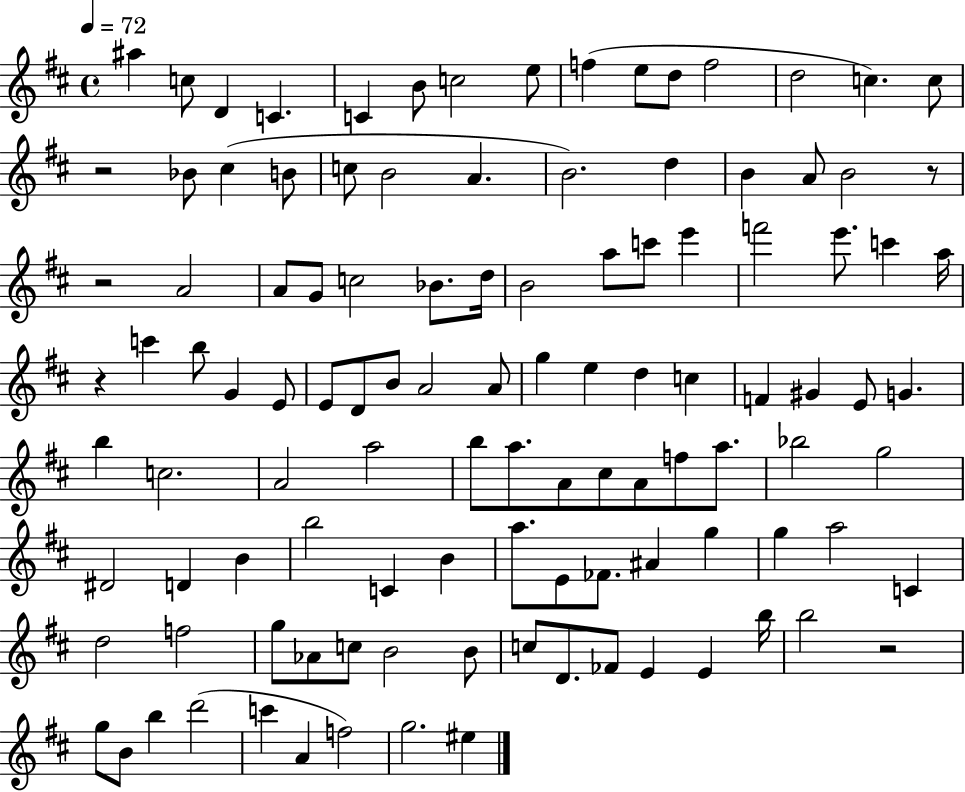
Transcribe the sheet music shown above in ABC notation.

X:1
T:
M:C
L:1/8
Q:1/4=72
K:D
^a2 =c D2 =C3 | =C2 B =c4 e | (=f2 e d =f4 | d4 =c3) =c |
z4 _B (c2 =B | =c B4 A3 | B6) d2 | B2 A B4 z |
z4 A4 | A G =c4 _B3/2 d/2 | B4 a =c' e'2 | =f'4 e'3/2 =c'2 a/2 |
z2 =c'2 b G2 E | E D B A4 A | g2 e2 d2 =c2 | =F2 ^G2 E =G3 |
b2 =c6 | A4 a4 | b a3/2 A c A =f a3/2 | _b4 g4 |
^D4 =D2 B2 | b4 =C2 B2 | a3/2 E _F3/2 ^A2 g2 | g2 a4 =C2 |
d4 =f4 | g _A =c B4 B | =c D3/2 _F E2 E2 b/2 | b4 z4 |
g B b2 (d'4 | =c'2 A2 =f4) | g6 ^e2 |]